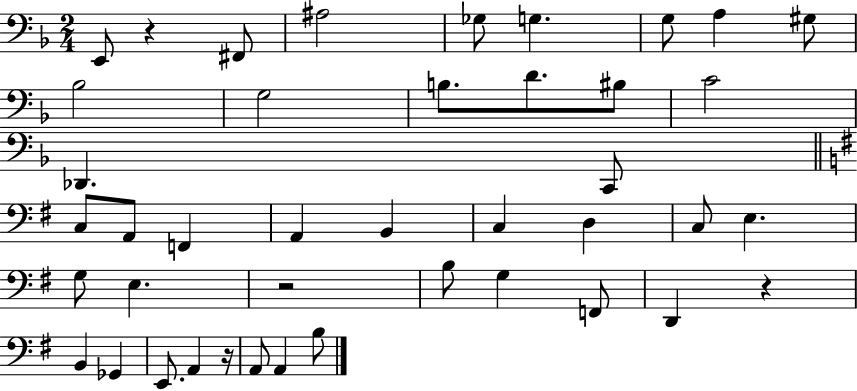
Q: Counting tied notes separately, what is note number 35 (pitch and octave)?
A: A2